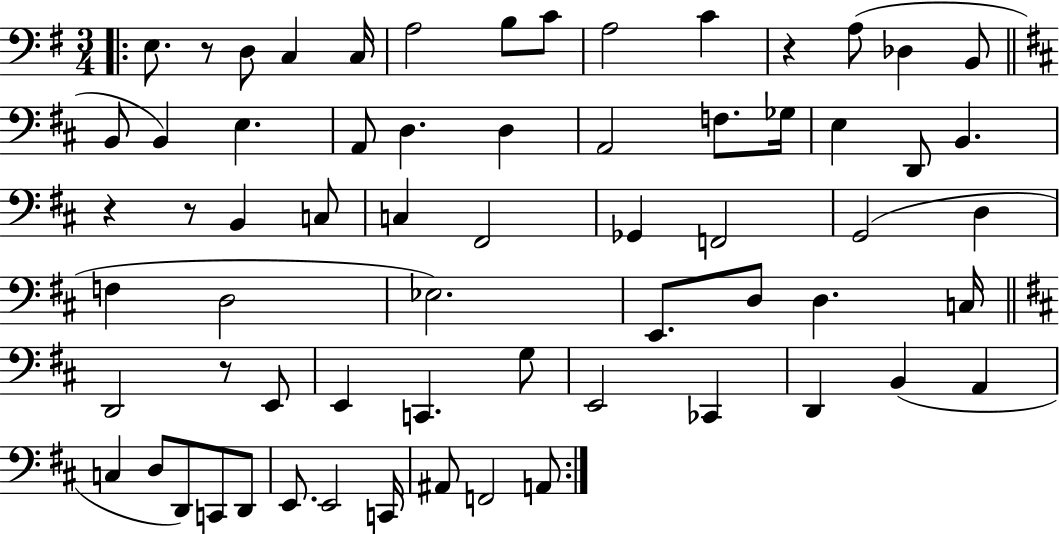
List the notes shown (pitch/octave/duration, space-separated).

E3/e. R/e D3/e C3/q C3/s A3/h B3/e C4/e A3/h C4/q R/q A3/e Db3/q B2/e B2/e B2/q E3/q. A2/e D3/q. D3/q A2/h F3/e. Gb3/s E3/q D2/e B2/q. R/q R/e B2/q C3/e C3/q F#2/h Gb2/q F2/h G2/h D3/q F3/q D3/h Eb3/h. E2/e. D3/e D3/q. C3/s D2/h R/e E2/e E2/q C2/q. G3/e E2/h Cb2/q D2/q B2/q A2/q C3/q D3/e D2/e C2/e D2/e E2/e. E2/h C2/s A#2/e F2/h A2/e